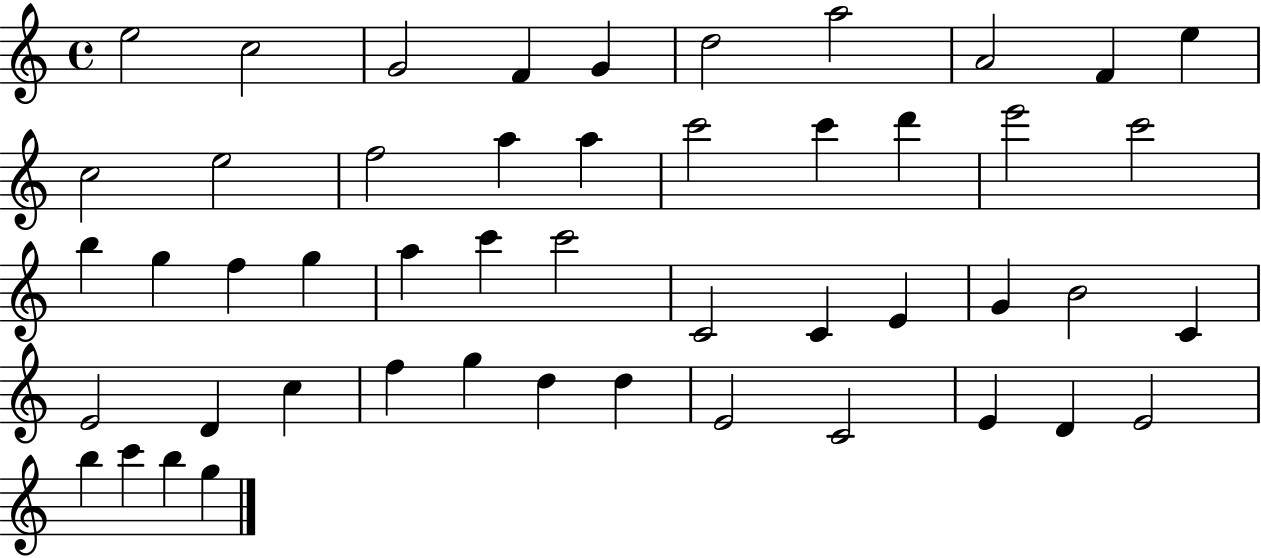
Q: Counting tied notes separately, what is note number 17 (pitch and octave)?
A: C6